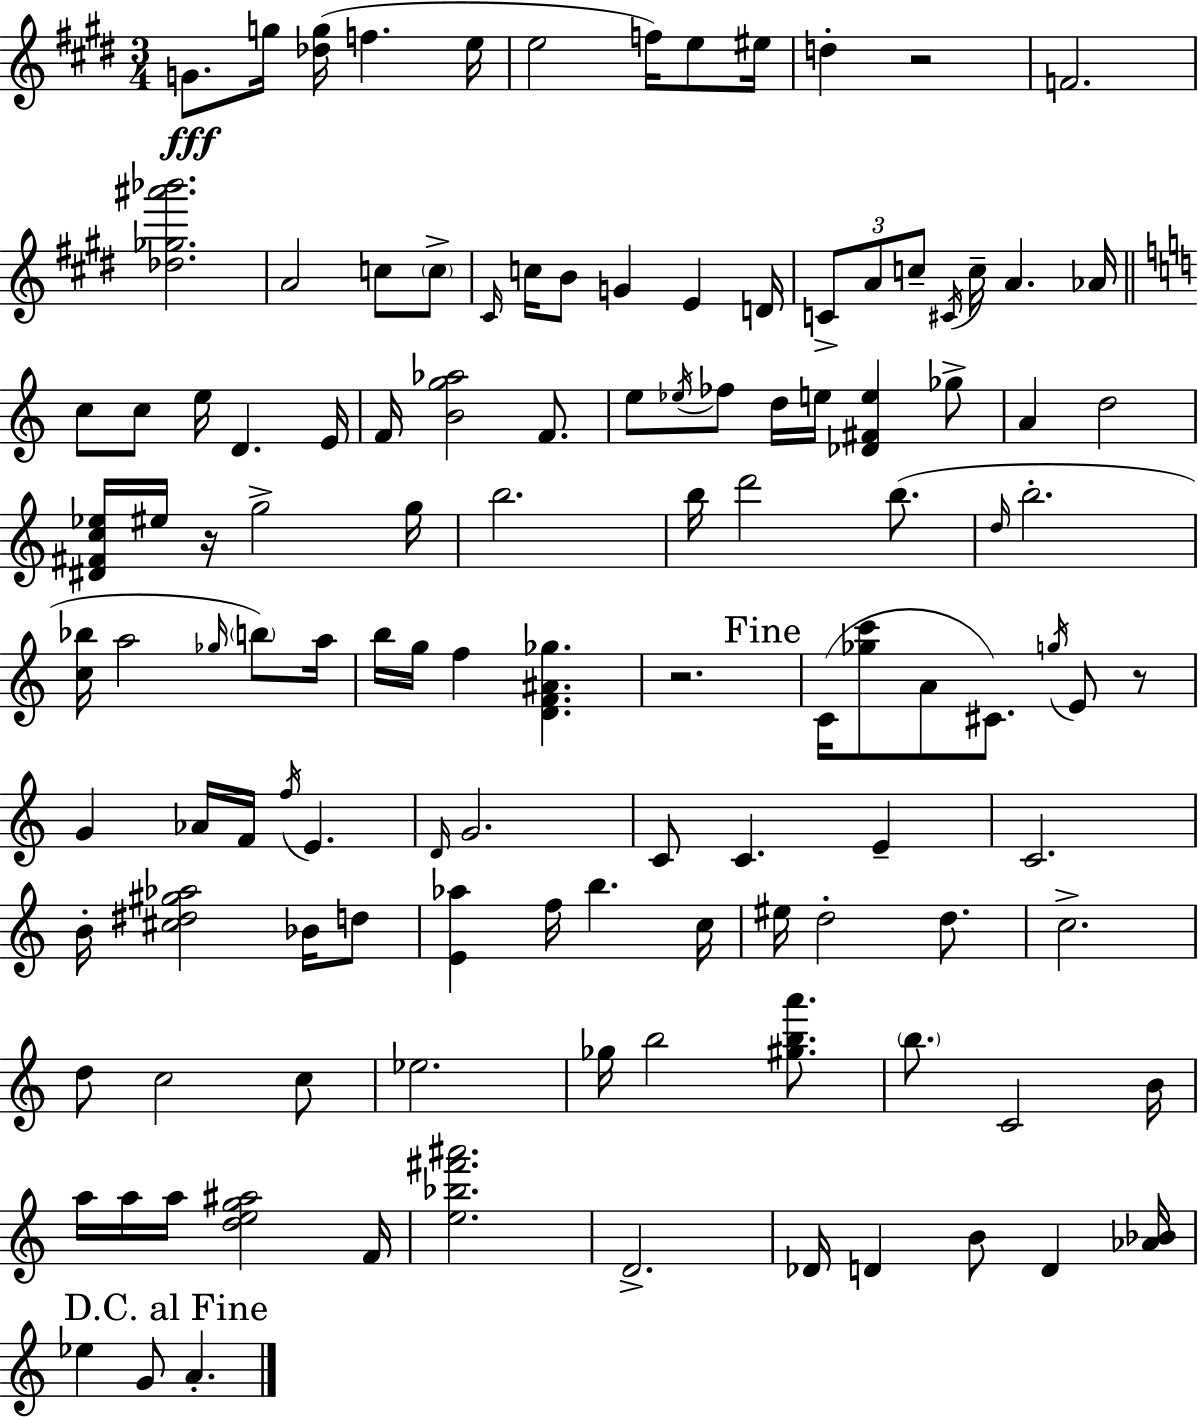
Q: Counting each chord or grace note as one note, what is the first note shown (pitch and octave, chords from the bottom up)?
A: G4